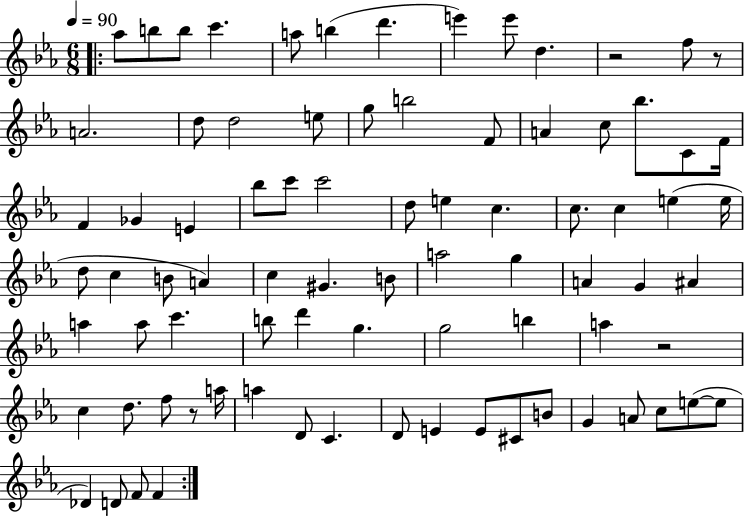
{
  \clef treble
  \numericTimeSignature
  \time 6/8
  \key ees \major
  \tempo 4 = 90
  \repeat volta 2 { \bar ".|:" aes''8 b''8 b''8 c'''4. | a''8 b''4( d'''4. | e'''4) e'''8 d''4. | r2 f''8 r8 | \break a'2. | d''8 d''2 e''8 | g''8 b''2 f'8 | a'4 c''8 bes''8. c'8 f'16 | \break f'4 ges'4 e'4 | bes''8 c'''8 c'''2 | d''8 e''4 c''4. | c''8. c''4 e''4( e''16 | \break d''8 c''4 b'8 a'4) | c''4 gis'4. b'8 | a''2 g''4 | a'4 g'4 ais'4 | \break a''4 a''8 c'''4. | b''8 d'''4 g''4. | g''2 b''4 | a''4 r2 | \break c''4 d''8. f''8 r8 a''16 | a''4 d'8 c'4. | d'8 e'4 e'8 cis'8 b'8 | g'4 a'8 c''8 e''8~( e''8 | \break des'4) d'8 f'8 f'4 | }
}